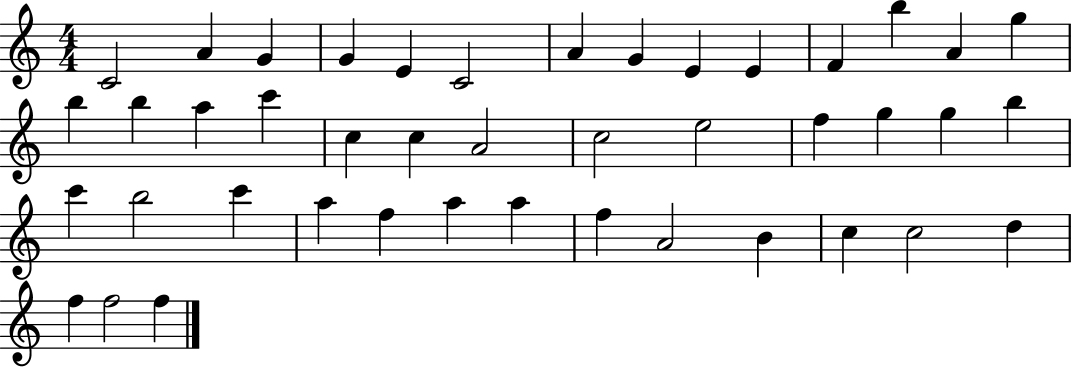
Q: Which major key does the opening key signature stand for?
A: C major